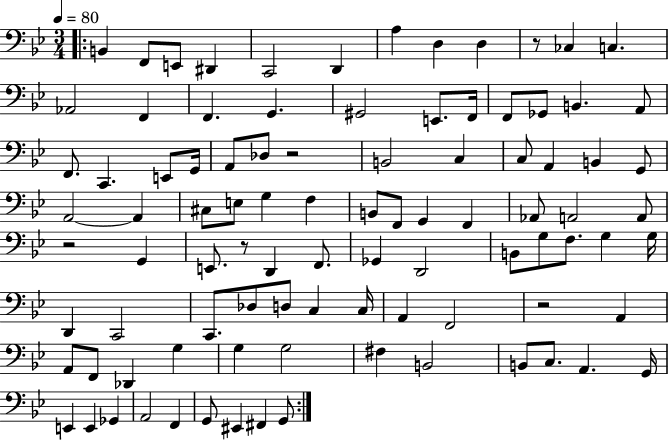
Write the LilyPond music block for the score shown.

{
  \clef bass
  \numericTimeSignature
  \time 3/4
  \key bes \major
  \tempo 4 = 80
  \repeat volta 2 { \bar ".|:" b,4 f,8 e,8 dis,4 | c,2 d,4 | a4 d4 d4 | r8 ces4 c4. | \break aes,2 f,4 | f,4. g,4. | gis,2 e,8. f,16 | f,8 ges,8 b,4. a,8 | \break f,8. c,4. e,8 g,16 | a,8 des8 r2 | b,2 c4 | c8 a,4 b,4 g,8 | \break a,2~ a,4 | cis8 e8 g4 f4 | b,8 f,8 g,4 f,4 | aes,8 a,2 a,8 | \break r2 g,4 | e,8. r8 d,4 f,8. | ges,4 d,2 | b,8 g8 f8. g4 g16 | \break d,4 c,2 | c,8. des8 d8 c4 c16 | a,4 f,2 | r2 a,4 | \break a,8 f,8 des,4 g4 | g4 g2 | fis4 b,2 | b,8 c8. a,4. g,16 | \break e,4 e,4 ges,4 | a,2 f,4 | g,8 eis,4 fis,4 g,8 | }
}